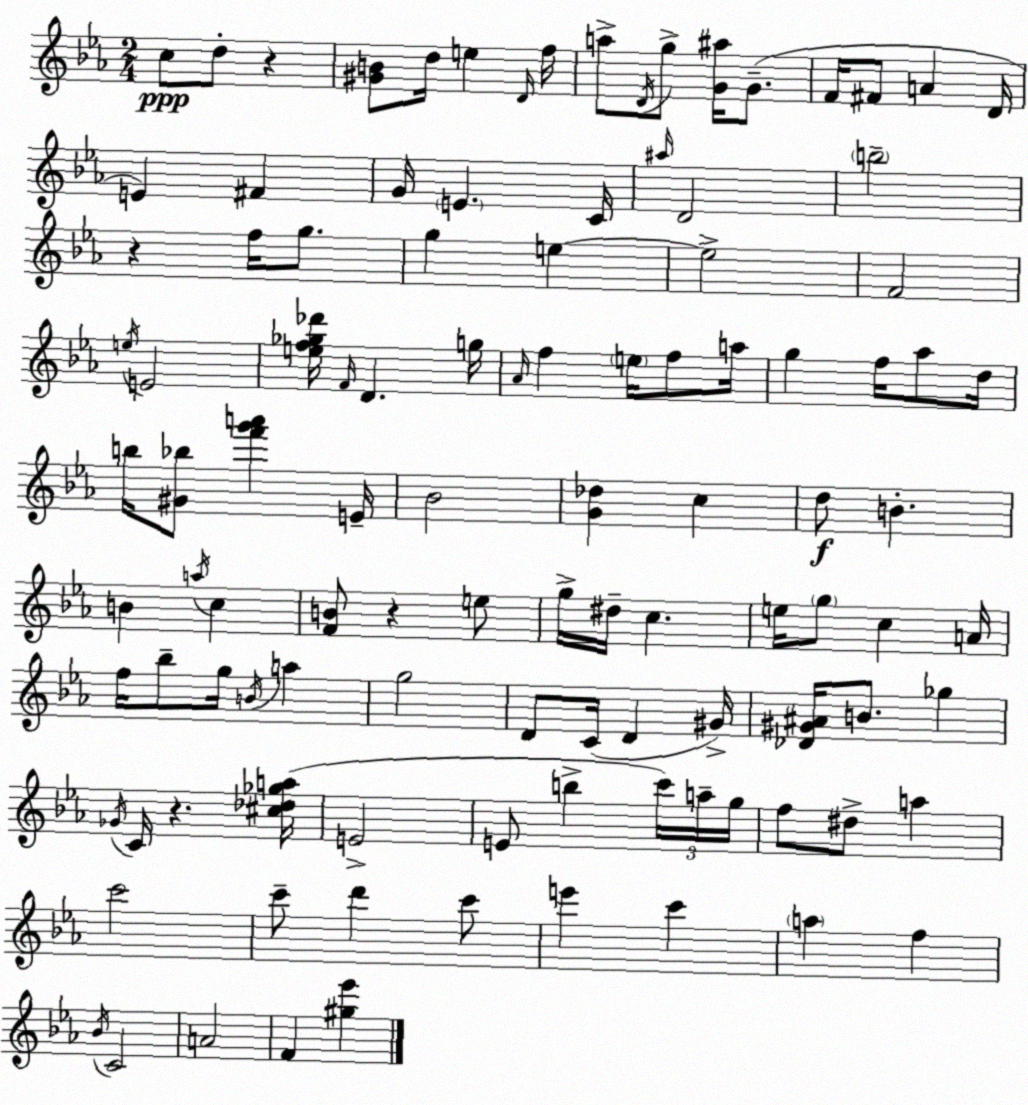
X:1
T:
M:2/4
L:1/8
K:Eb
!ppp!c .d z2 | [^G=B] d/2 =e2 {D/2} f/2 | !accent!=a {/D/2} !accent!g [G^a]/2 (!tenuto!G3/2 | F/2 ^F =A2 D/2 |
=E2) ^F2 | G/2 =E3 C/2 | {^a/2} D4 | !tenuto!=b4 |
z2 f/2 g3/2 | g2 =e2- | !accent!=e4 | F4 |
{/=e/2} =E4 | [=ef_g_d']/2 {F/2} =D3 =g/2 | {A/2} f2 =e/2 f =a/2 | g2 f/2 a d/2 |
=b/2 [^G_b] [f'=g'=a']2 !tenuto!=E/2 | B4 | [G_d]2 c2 | !f!d .=B3 |
=B2 {/=a/2} c2 | [F=B] z2 =e | !accent!g/2 !tenuto!^d/2 c3 | =e/2 g c2 =A/2 |
f/2 !tenuto!b g/2 {/=B/2} =a2 | g4 | D (C/2 D2 !accent!^G/2) | [_D^G^A]/2 =B3/2 _g2 |
{/_G/2} C/2 z3 ([^c_d_g=a]/2 | !accent!=E4 | =E !accent!=b2 (3c'/2) !tenuto!=a/2 g/2 | f !accent!^d =a2 |
c'4 | !tenuto!c' d'2 c' | =e'2 c'2 | =a2 f2 |
{/B/2} C4 | =A4 | F2 [^ge']2 |]